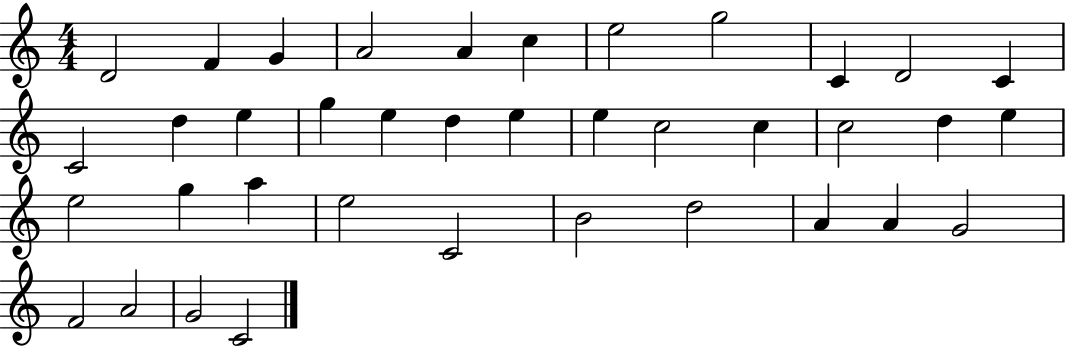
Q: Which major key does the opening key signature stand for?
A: C major